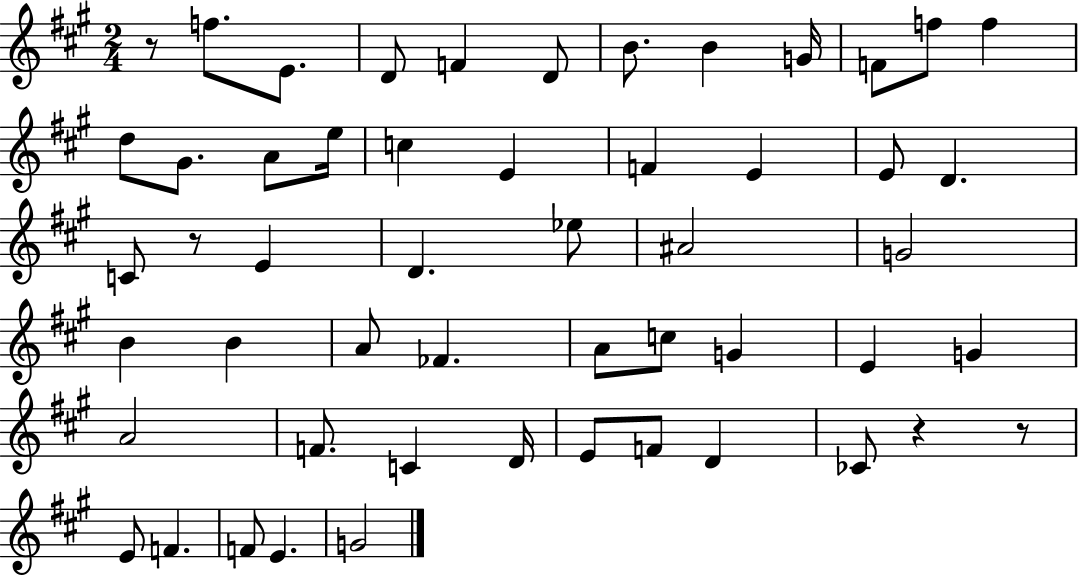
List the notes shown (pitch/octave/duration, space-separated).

R/e F5/e. E4/e. D4/e F4/q D4/e B4/e. B4/q G4/s F4/e F5/e F5/q D5/e G#4/e. A4/e E5/s C5/q E4/q F4/q E4/q E4/e D4/q. C4/e R/e E4/q D4/q. Eb5/e A#4/h G4/h B4/q B4/q A4/e Fb4/q. A4/e C5/e G4/q E4/q G4/q A4/h F4/e. C4/q D4/s E4/e F4/e D4/q Cb4/e R/q R/e E4/e F4/q. F4/e E4/q. G4/h